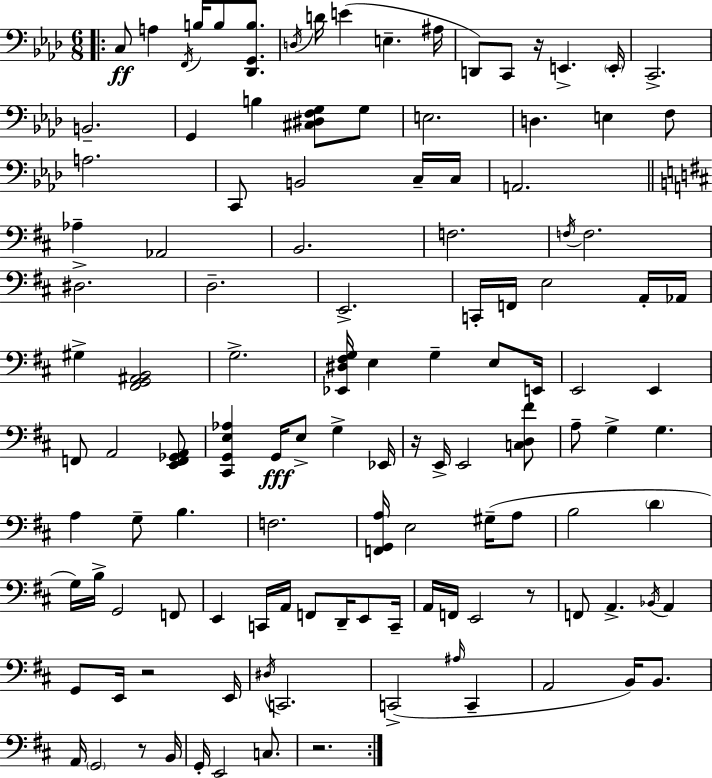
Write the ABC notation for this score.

X:1
T:
M:6/8
L:1/8
K:Ab clef=bass
|: !ff!C, =A,2 {/F,,/2} =B,/2 =B, [D,,G,,=B,]3/2 | {/=D,/2} =D/2 (=E2 !tenuto!=E,3 ^A,/2 | =D,,) C,, z/2 !accent!=E,,3 .=E,,/2 | !accent!C,,6 |
!tenuto!=B,,6 | G,,2 =B,2 [^C,^D,F,G,] G, | =E,6 | =D,3 =E,2 F, |
=A,6 | C,, =B,,4 !tenuto!C,/2 C,/2 | =A,,6 ||
K:Bm clef=bass
!tenuto!_A,2 _A,,4 | B,,6 | =F,6 | {/=F,/2} =F,6 |
!accent!^D,6 | !tenuto!D,6 | !accent!E,,6 | .=C,,/2 =F,,/2 E,4 .A,,/2 _A,,/2 |
!accent!^G,2 [F,,=G,,^A,,B,,]4 | !accent!G,6 | [_E,,^D,F,G,]/2 =E,2 !tenuto!G,2 =E, =E,,/2 | E,,4 E,,2 |
=F,, A,,4 [E,,=F,,_G,,A,,] | [C,,G,,E,_A,]2 !fff!G,,/2 !accent!E, !accent!G,2 _E,,/2 | z/2 !accent!E,,/2 E,,4 [=C,D,F] | !tenuto!A, !accent!G,2 G,3 |
A,2 !tenuto!G, B,3 | =F,6 | [=F,,G,,A,]/2 E,4 (!tenuto!^G,/2 A, | B,4 D2 |
G,/2) !accent!B,/2 G,,4 =F,, | E,,2 =C,,/2 A,,/2 =F,, !tenuto!D,,/2 E,, !tenuto!=C,,/2 | A,,/2 =F,,/2 E,,4 z | =F,, !accent!A,,3 {/_B,,/2} A,,2 |
G,, E,,/2 z4 E,,/2 | {/^D,/2} =C,,6 | (!accent!=C,,4 {^A,/2} !tenuto!=C,,2 | A,,4 B,,/2) B,,3/2 |
A,,/2 G,,4 z B,,/2 | .G,,/2 E,,4 =C,3/2 | z6 :|